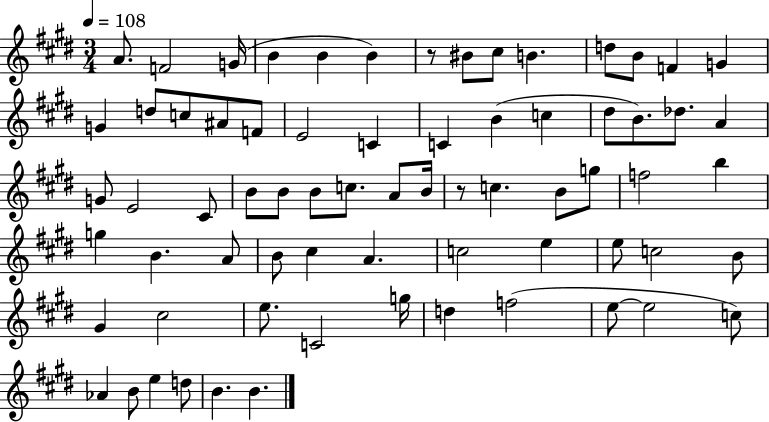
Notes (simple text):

A4/e. F4/h G4/s B4/q B4/q B4/q R/e B#4/e C#5/e B4/q. D5/e B4/e F4/q G4/q G4/q D5/e C5/e A#4/e F4/e E4/h C4/q C4/q B4/q C5/q D#5/e B4/e. Db5/e. A4/q G4/e E4/h C#4/e B4/e B4/e B4/e C5/e. A4/e B4/s R/e C5/q. B4/e G5/e F5/h B5/q G5/q B4/q. A4/e B4/e C#5/q A4/q. C5/h E5/q E5/e C5/h B4/e G#4/q C#5/h E5/e. C4/h G5/s D5/q F5/h E5/e E5/h C5/e Ab4/q B4/e E5/q D5/e B4/q. B4/q.